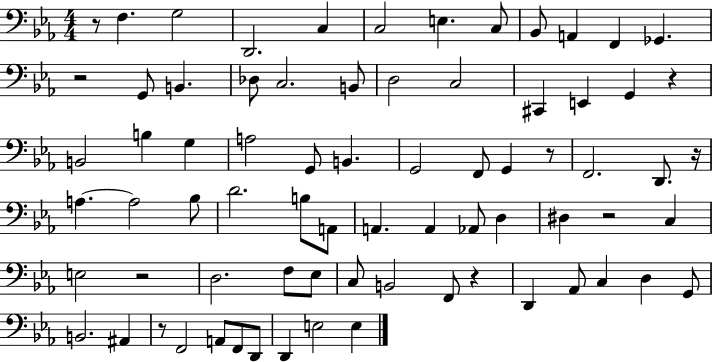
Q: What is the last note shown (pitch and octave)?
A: E3